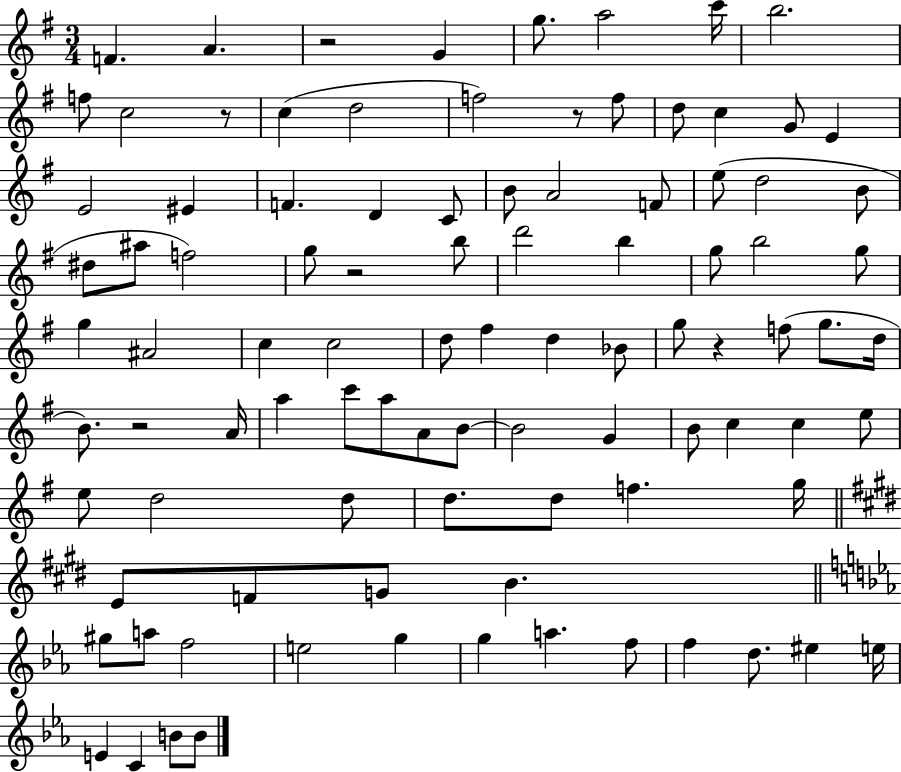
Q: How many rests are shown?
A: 6